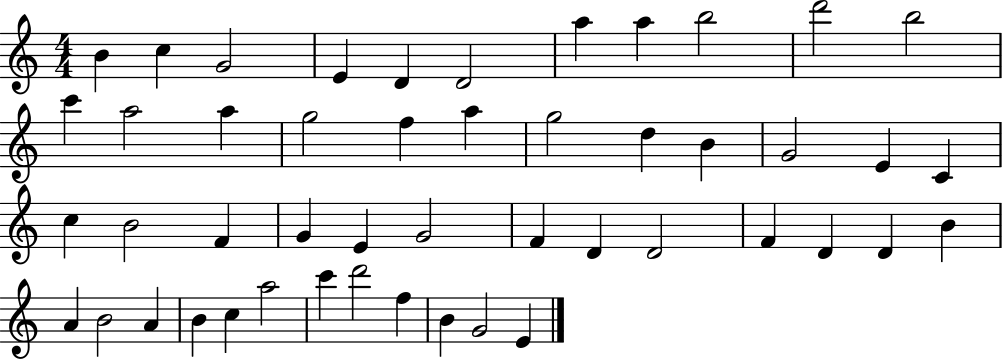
B4/q C5/q G4/h E4/q D4/q D4/h A5/q A5/q B5/h D6/h B5/h C6/q A5/h A5/q G5/h F5/q A5/q G5/h D5/q B4/q G4/h E4/q C4/q C5/q B4/h F4/q G4/q E4/q G4/h F4/q D4/q D4/h F4/q D4/q D4/q B4/q A4/q B4/h A4/q B4/q C5/q A5/h C6/q D6/h F5/q B4/q G4/h E4/q